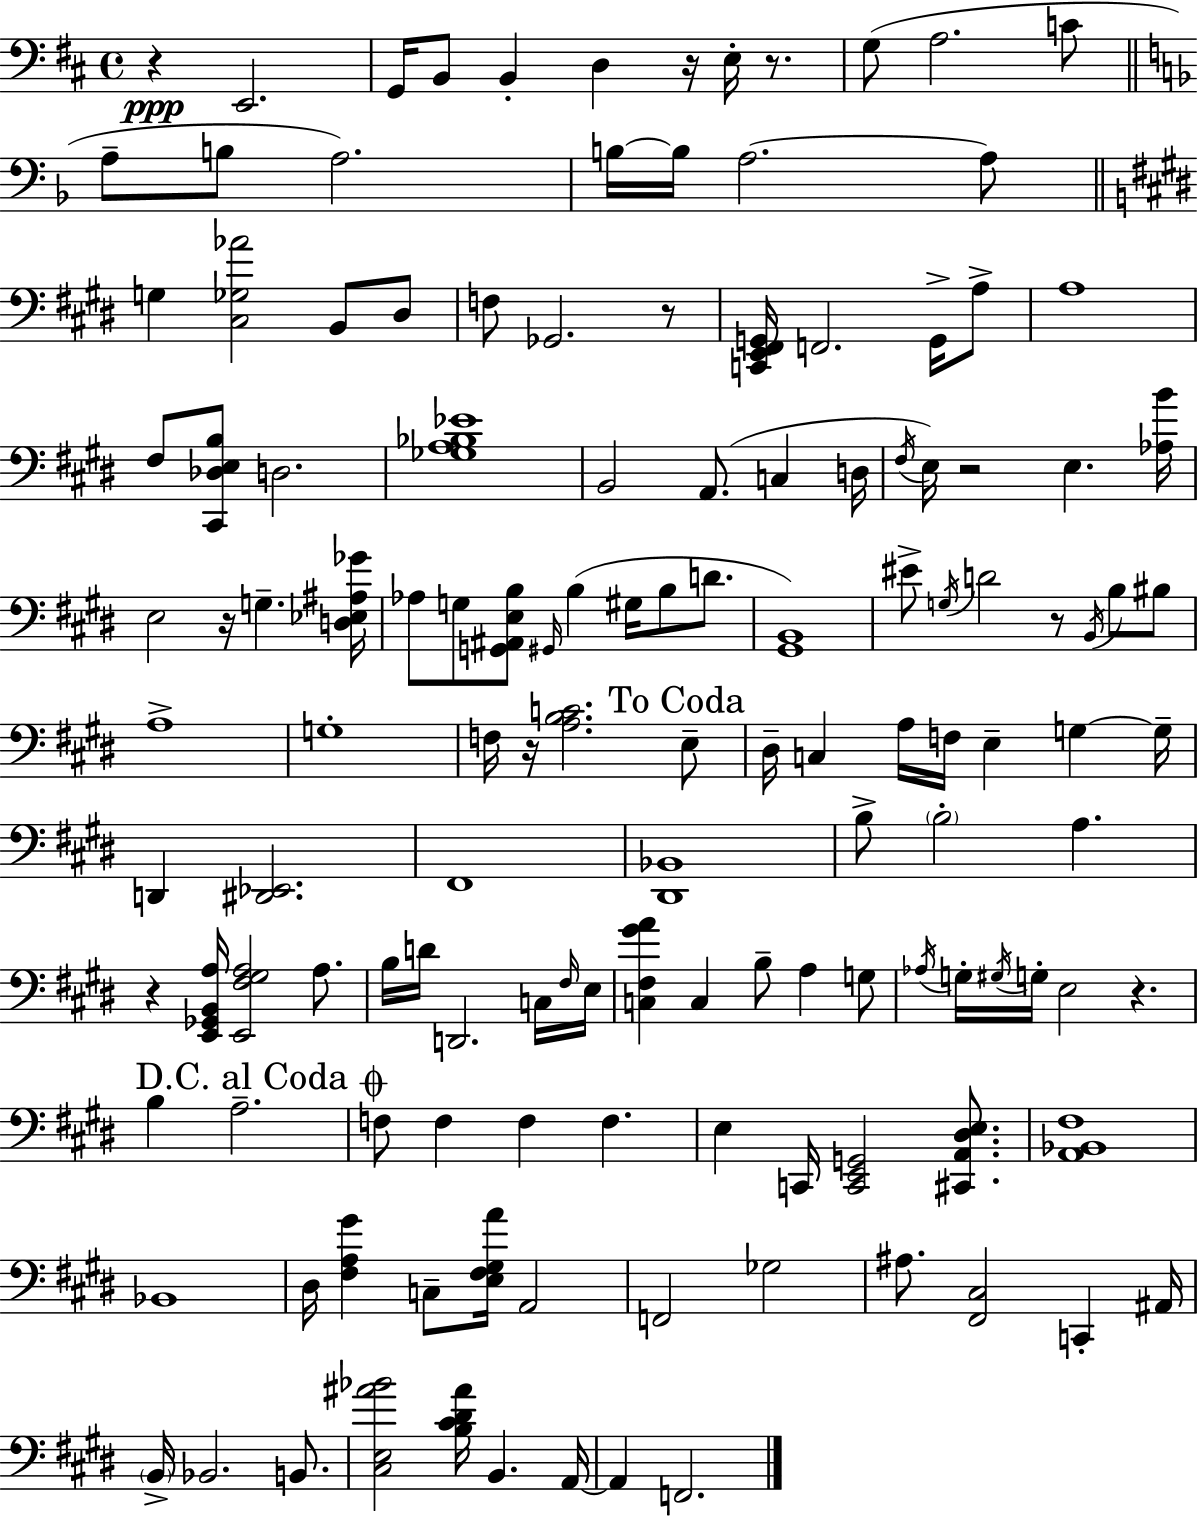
{
  \clef bass
  \time 4/4
  \defaultTimeSignature
  \key d \major
  r4\ppp e,2. | g,16 b,8 b,4-. d4 r16 e16-. r8. | g8( a2. c'8 | \bar "||" \break \key f \major a8-- b8 a2.) | b16~ b16 a2.~ a8 | \bar "||" \break \key e \major g4 <cis ges aes'>2 b,8 dis8 | f8 ges,2. r8 | <c, e, fis, g,>16 f,2. g,16-> a8-> | a1 | \break fis8 <cis, des e b>8 d2. | <ges a bes ees'>1 | b,2 a,8.( c4 d16 | \acciaccatura { fis16 }) e16 r2 e4. <aes b'>16 | \break e2 r16 g4.-- <d ees ais ges'>16 | aes8 g8 <g, ais, e b>8 \grace { gis,16 } b4( gis16 b8 d'8. | <gis, b,>1) | eis'8-> \acciaccatura { g16 } d'2 r8 \acciaccatura { b,16 } b8 bis8 | \break a1-> | g1-. | f16 r16 <a b c'>2. e8-- | \once \override Score.RehearsalMark.break-visibility = #begin-of-line-invisible \once \override Score.RehearsalMark.self-alignment-X = #RIGHT \mark "To Coda" dis16-- c4 a16 f16 e4-- g4~ g16-- | \break d,4 <dis, ees,>2. | fis,1 | <dis, bes,>1 | b8-> \parenthesize b2-. a4. | \break r4 <e, ges, b, a>16 <e, fis gis a>2 a8. | b16 d'16 d,2. c16 \grace { fis16 } e16 | <c fis gis' a'>4 c4 b8-- a4 g8 | \acciaccatura { aes16 } g16-. \acciaccatura { gis16 } g16-. e2 r4. | \break b4 a2.-- | \once \override Score.RehearsalMark.break-visibility = #begin-of-line-invisible \once \override Score.RehearsalMark.self-alignment-X = #RIGHT \mark "D.C. al Coda" <>^\markup { \musicglyph "scripts.coda" } f8 f4 f4 f4. | e4 c,16 <c, e, g,>2 <cis, a, dis e>8. | <a, bes, fis>1 | \break bes,1 | dis16 <fis a gis'>4 c8-- <e fis gis a'>16 a,2 | f,2 ges2 | ais8. <fis, cis>2 c,4-. ais,16 | \break \parenthesize b,16-> bes,2. b,8. | <cis e ais' bes'>2 <b cis' dis' ais'>16 b,4. a,16~ | a,4 f,2. | \bar "|."
}